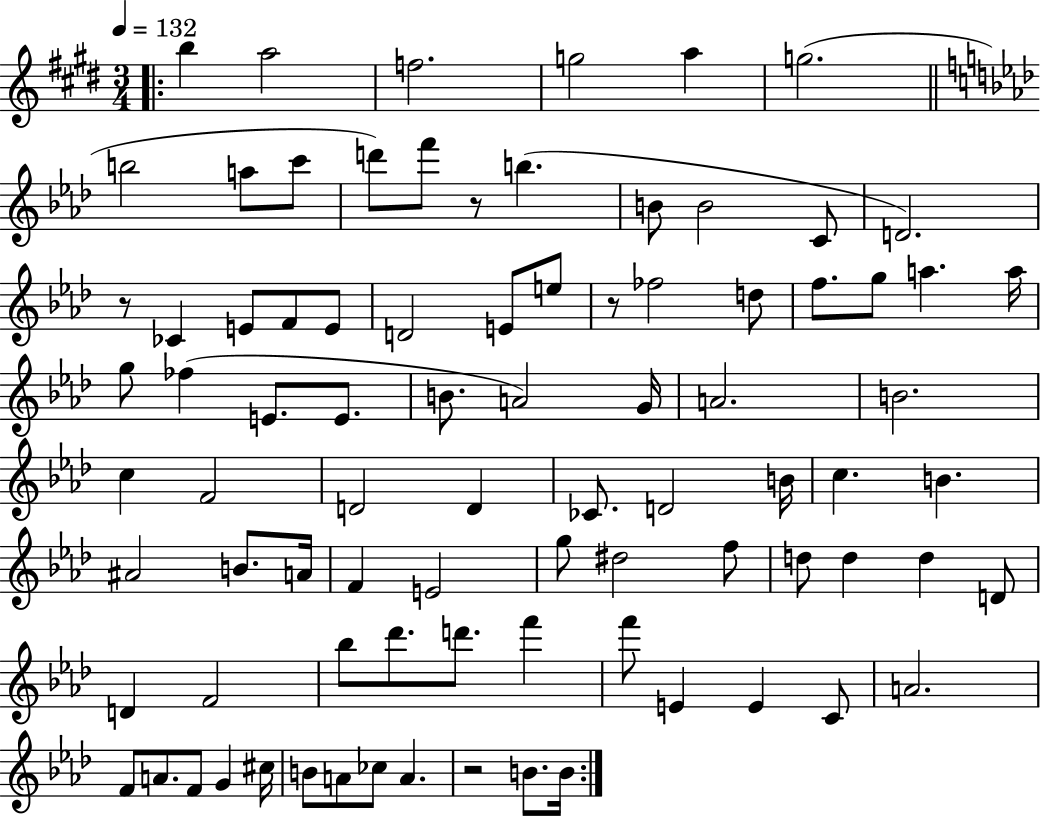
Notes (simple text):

B5/q A5/h F5/h. G5/h A5/q G5/h. B5/h A5/e C6/e D6/e F6/e R/e B5/q. B4/e B4/h C4/e D4/h. R/e Cb4/q E4/e F4/e E4/e D4/h E4/e E5/e R/e Fb5/h D5/e F5/e. G5/e A5/q. A5/s G5/e Fb5/q E4/e. E4/e. B4/e. A4/h G4/s A4/h. B4/h. C5/q F4/h D4/h D4/q Cb4/e. D4/h B4/s C5/q. B4/q. A#4/h B4/e. A4/s F4/q E4/h G5/e D#5/h F5/e D5/e D5/q D5/q D4/e D4/q F4/h Bb5/e Db6/e. D6/e. F6/q F6/e E4/q E4/q C4/e A4/h. F4/e A4/e. F4/e G4/q C#5/s B4/e A4/e Cb5/e A4/q. R/h B4/e. B4/s